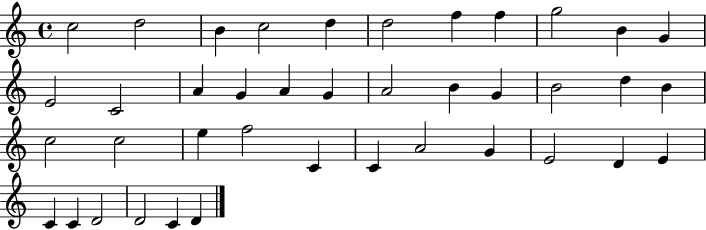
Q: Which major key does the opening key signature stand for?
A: C major